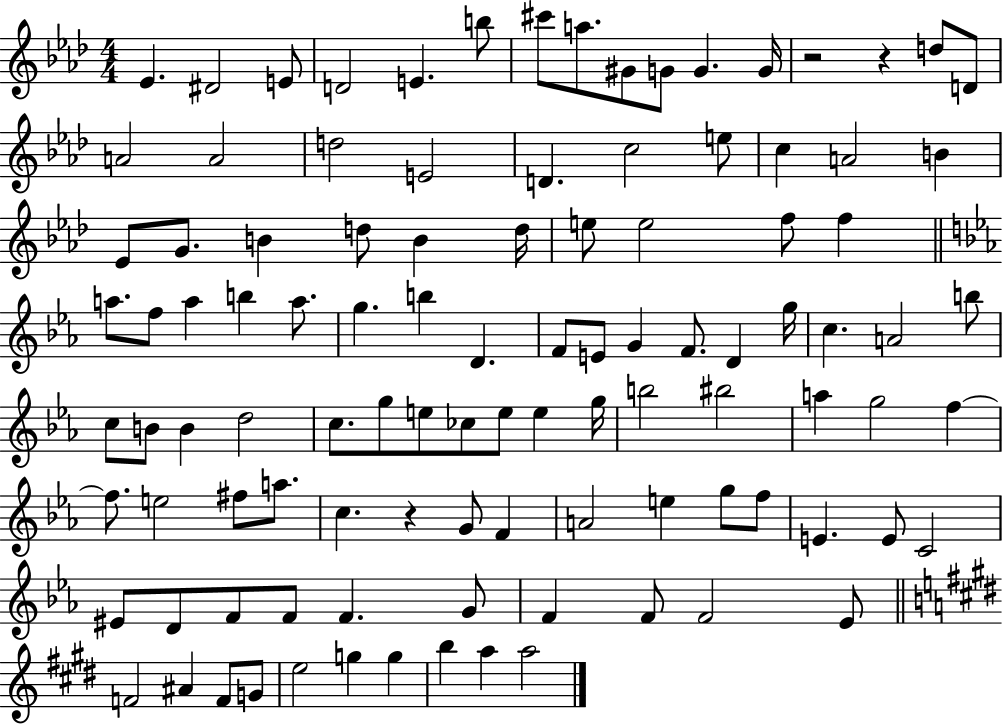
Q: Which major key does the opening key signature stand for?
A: Ab major